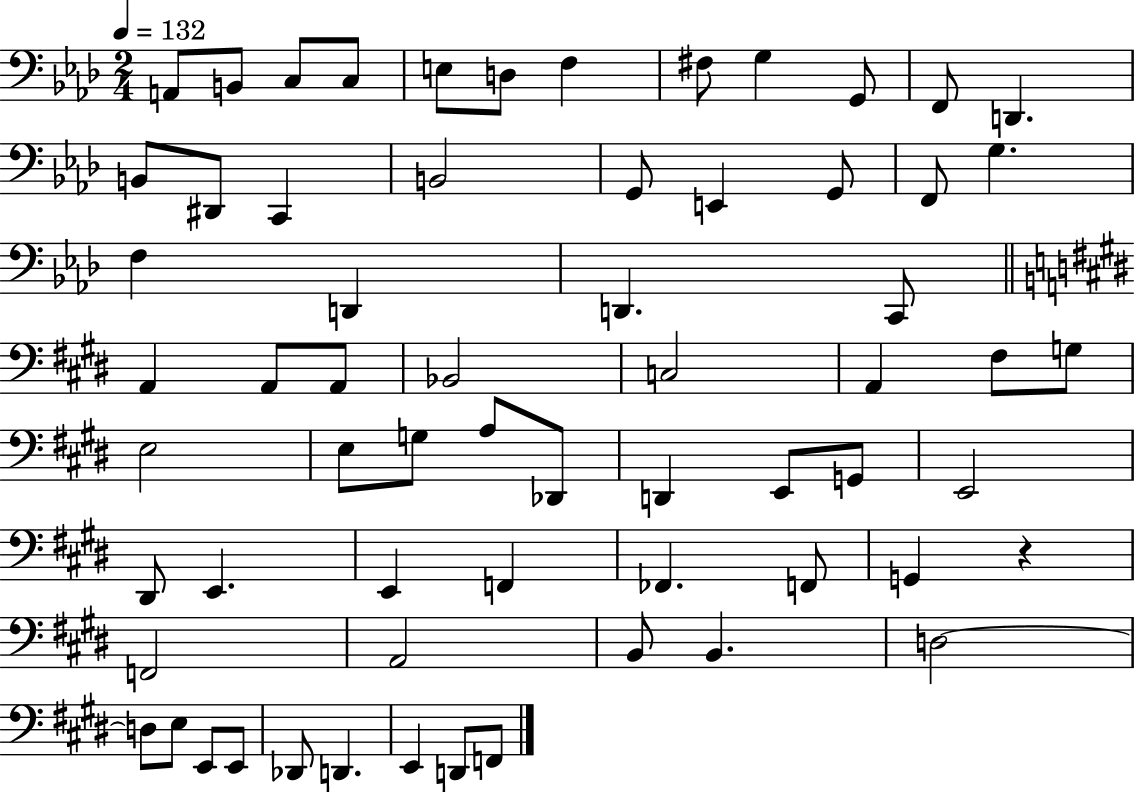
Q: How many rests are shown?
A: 1